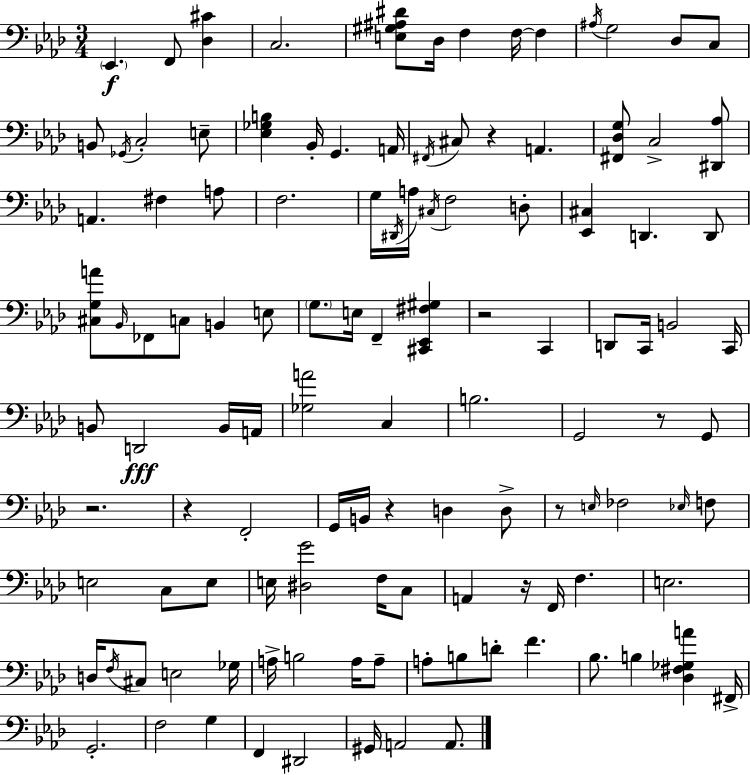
X:1
T:
M:3/4
L:1/8
K:Fm clef=bass
!f!E,,3 F,, [D,^C]2 | C,6 | [=E,^G,^A,^D] _D,/2 F,2 F,/2- F,2 | {/^A,/2} G,4 D, C, |
=B,, {/_G,,/2} .C,4 !tenuto!=E, | [E,_G,=B,]2 ._B,,/2 =G,,3 =A,,/2 | {/^F,,/2} ^C, z2 =A,,3 | [^F,,D,G,] !accent!C,4 [^D,,A,] |
=A,,3 ^F,2 =A, | F,6 | G,/2 {/^D,,/2} =A,/2 {/^C,/2} F,4 .=D, | [E,,^C,]2 =D,,3 =D,, |
[^C,G,=A] {B,,/2} _F,, =C, =B,,2 =E, | G,3/2 =E,/2 !tenuto!F,,2 [^C,,_E,,^F,^G,]2 | z4 C,,2 | =D,, C,,/2 =B,,4 C,,/2 |
=B,, !fff!=D,,4 =B,,/2 =A,,/2 | [_G,=A]4 C,2 | =B,6 | G,,4 z G,, |
z6 | z2 .F,,4 | G,,/2 =B,,/2 z2 =D,2 !accent!=D, | z {=E,/2} _F,4 {_E,/2} =F, |
=E,4 C, =E, | =E,/2 [^D,G]4 F,/2 C, | =A,,2 z/2 F,,/2 F,3 | =E,6 |
=D,/2 {/F,/2} ^C, =E,4 _G,/2 | !accent!=A,/2 =B,4 =A,/2 !tenuto!=A, | .=A, =B, .=D F3 | B,3/2 =B,2 [D,^F,_G,=A]2 !accent!^F,,/2 |
.G,,6 | F,4 G,2 | F,,2 ^D,,4 | ^G,,/2 =A,,4 =A,,3/2 |]